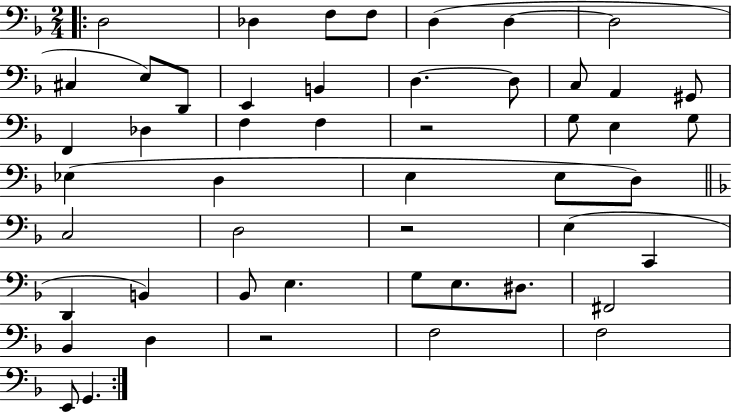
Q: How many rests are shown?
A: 3